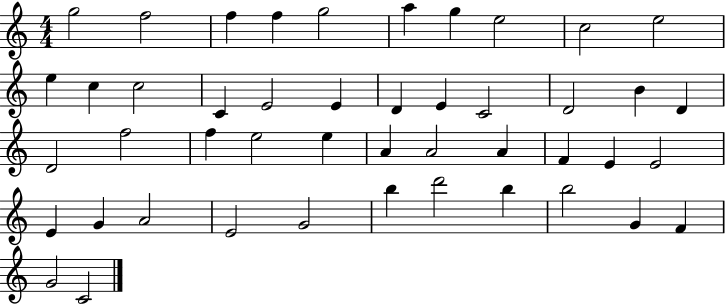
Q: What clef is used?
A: treble